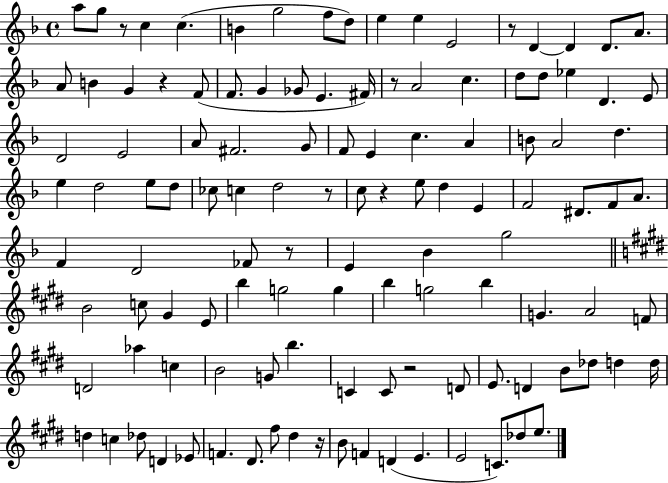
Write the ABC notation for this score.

X:1
T:
M:C
L:1/8
K:F
a g z c2 (c3 | =B2 g4 f d) | e2 e2 E4 | z D2- D2 D3/2 A3/2 |
A =B2 G2 z2 (F | F3/2 G2 _G E3 ^F/2) | z A4 c3 | d d _e2 D3 =E |
D4 E4 | A ^F6 G | F E2 c3 A2 | =B A4 d3 |
e2 d4 e d | _c =c2 d4 z | c z2 e d2 E2 | F4 ^D3/2 F A3/2 |
F2 D4 _F z | E2 B2 g4 ||
K:E
B4 =c G2 E | b2 =g4 =g2 | b2 =g4 b2 | =G3 A4 =F |
=D4 _a2 =c2 | B4 =G b3 | =C2 =C z4 =D | E3/2 =D2 B _d =d2 =d/2 |
=d2 =c2 _d =D2 _E | =F3 D3/2 ^f d2 z/2 | B =F2 (=D2 E3 | E4 =C3/2) _d e3/2 |]